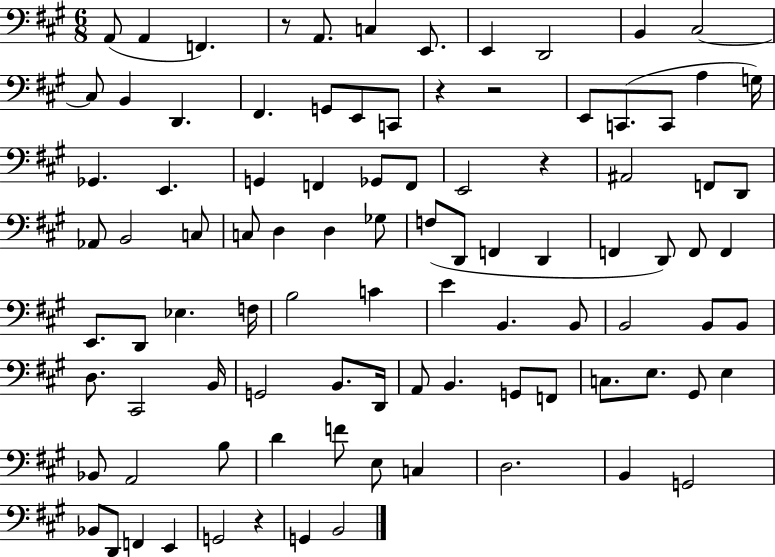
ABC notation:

X:1
T:
M:6/8
L:1/8
K:A clef=bass
(A,, A,,2 =F,,3) | z A,,3/2 =C,2 E,,3/2 | E,,2 D,,4 | B,,2 C,4- |
C, B,,2 D,,3 | F,,3 =G,, E,, =C,, | z2 z4 | E,, (=C,,3/2 =C,, A,2 =G,/2) |
_G,,3 E,,3 | =G,,2 =F,,2 _G,, =F,, | E,,4 z2 | ^A,,4 =F,, D,, |
_A,, B,,4 =C, | =C, D,2 D,2 _G, | (=F, D,, =F,,2 D,,2 | =F,,2 D,,) =F,, =F,,2 |
E,,3/2 D,, _E,3 =F,/2 | B,4 =C2 | E2 B,,3 B,, | B,,4 B,, B,, |
D,3/2 C,,4 B,,/2 | =G,,4 B,,3/2 D,,/2 | A,, B,,3 =G,, =F,, | =C,3/2 E,3/2 G,, E,2 |
_B,, A,,4 =B, | D2 =F E, =C,2 | D,6 | B,,2 =G,,4 |
_B,, D,, =F,,2 E,,2 | =G,,4 z2 | =G,,2 B,,4 |]